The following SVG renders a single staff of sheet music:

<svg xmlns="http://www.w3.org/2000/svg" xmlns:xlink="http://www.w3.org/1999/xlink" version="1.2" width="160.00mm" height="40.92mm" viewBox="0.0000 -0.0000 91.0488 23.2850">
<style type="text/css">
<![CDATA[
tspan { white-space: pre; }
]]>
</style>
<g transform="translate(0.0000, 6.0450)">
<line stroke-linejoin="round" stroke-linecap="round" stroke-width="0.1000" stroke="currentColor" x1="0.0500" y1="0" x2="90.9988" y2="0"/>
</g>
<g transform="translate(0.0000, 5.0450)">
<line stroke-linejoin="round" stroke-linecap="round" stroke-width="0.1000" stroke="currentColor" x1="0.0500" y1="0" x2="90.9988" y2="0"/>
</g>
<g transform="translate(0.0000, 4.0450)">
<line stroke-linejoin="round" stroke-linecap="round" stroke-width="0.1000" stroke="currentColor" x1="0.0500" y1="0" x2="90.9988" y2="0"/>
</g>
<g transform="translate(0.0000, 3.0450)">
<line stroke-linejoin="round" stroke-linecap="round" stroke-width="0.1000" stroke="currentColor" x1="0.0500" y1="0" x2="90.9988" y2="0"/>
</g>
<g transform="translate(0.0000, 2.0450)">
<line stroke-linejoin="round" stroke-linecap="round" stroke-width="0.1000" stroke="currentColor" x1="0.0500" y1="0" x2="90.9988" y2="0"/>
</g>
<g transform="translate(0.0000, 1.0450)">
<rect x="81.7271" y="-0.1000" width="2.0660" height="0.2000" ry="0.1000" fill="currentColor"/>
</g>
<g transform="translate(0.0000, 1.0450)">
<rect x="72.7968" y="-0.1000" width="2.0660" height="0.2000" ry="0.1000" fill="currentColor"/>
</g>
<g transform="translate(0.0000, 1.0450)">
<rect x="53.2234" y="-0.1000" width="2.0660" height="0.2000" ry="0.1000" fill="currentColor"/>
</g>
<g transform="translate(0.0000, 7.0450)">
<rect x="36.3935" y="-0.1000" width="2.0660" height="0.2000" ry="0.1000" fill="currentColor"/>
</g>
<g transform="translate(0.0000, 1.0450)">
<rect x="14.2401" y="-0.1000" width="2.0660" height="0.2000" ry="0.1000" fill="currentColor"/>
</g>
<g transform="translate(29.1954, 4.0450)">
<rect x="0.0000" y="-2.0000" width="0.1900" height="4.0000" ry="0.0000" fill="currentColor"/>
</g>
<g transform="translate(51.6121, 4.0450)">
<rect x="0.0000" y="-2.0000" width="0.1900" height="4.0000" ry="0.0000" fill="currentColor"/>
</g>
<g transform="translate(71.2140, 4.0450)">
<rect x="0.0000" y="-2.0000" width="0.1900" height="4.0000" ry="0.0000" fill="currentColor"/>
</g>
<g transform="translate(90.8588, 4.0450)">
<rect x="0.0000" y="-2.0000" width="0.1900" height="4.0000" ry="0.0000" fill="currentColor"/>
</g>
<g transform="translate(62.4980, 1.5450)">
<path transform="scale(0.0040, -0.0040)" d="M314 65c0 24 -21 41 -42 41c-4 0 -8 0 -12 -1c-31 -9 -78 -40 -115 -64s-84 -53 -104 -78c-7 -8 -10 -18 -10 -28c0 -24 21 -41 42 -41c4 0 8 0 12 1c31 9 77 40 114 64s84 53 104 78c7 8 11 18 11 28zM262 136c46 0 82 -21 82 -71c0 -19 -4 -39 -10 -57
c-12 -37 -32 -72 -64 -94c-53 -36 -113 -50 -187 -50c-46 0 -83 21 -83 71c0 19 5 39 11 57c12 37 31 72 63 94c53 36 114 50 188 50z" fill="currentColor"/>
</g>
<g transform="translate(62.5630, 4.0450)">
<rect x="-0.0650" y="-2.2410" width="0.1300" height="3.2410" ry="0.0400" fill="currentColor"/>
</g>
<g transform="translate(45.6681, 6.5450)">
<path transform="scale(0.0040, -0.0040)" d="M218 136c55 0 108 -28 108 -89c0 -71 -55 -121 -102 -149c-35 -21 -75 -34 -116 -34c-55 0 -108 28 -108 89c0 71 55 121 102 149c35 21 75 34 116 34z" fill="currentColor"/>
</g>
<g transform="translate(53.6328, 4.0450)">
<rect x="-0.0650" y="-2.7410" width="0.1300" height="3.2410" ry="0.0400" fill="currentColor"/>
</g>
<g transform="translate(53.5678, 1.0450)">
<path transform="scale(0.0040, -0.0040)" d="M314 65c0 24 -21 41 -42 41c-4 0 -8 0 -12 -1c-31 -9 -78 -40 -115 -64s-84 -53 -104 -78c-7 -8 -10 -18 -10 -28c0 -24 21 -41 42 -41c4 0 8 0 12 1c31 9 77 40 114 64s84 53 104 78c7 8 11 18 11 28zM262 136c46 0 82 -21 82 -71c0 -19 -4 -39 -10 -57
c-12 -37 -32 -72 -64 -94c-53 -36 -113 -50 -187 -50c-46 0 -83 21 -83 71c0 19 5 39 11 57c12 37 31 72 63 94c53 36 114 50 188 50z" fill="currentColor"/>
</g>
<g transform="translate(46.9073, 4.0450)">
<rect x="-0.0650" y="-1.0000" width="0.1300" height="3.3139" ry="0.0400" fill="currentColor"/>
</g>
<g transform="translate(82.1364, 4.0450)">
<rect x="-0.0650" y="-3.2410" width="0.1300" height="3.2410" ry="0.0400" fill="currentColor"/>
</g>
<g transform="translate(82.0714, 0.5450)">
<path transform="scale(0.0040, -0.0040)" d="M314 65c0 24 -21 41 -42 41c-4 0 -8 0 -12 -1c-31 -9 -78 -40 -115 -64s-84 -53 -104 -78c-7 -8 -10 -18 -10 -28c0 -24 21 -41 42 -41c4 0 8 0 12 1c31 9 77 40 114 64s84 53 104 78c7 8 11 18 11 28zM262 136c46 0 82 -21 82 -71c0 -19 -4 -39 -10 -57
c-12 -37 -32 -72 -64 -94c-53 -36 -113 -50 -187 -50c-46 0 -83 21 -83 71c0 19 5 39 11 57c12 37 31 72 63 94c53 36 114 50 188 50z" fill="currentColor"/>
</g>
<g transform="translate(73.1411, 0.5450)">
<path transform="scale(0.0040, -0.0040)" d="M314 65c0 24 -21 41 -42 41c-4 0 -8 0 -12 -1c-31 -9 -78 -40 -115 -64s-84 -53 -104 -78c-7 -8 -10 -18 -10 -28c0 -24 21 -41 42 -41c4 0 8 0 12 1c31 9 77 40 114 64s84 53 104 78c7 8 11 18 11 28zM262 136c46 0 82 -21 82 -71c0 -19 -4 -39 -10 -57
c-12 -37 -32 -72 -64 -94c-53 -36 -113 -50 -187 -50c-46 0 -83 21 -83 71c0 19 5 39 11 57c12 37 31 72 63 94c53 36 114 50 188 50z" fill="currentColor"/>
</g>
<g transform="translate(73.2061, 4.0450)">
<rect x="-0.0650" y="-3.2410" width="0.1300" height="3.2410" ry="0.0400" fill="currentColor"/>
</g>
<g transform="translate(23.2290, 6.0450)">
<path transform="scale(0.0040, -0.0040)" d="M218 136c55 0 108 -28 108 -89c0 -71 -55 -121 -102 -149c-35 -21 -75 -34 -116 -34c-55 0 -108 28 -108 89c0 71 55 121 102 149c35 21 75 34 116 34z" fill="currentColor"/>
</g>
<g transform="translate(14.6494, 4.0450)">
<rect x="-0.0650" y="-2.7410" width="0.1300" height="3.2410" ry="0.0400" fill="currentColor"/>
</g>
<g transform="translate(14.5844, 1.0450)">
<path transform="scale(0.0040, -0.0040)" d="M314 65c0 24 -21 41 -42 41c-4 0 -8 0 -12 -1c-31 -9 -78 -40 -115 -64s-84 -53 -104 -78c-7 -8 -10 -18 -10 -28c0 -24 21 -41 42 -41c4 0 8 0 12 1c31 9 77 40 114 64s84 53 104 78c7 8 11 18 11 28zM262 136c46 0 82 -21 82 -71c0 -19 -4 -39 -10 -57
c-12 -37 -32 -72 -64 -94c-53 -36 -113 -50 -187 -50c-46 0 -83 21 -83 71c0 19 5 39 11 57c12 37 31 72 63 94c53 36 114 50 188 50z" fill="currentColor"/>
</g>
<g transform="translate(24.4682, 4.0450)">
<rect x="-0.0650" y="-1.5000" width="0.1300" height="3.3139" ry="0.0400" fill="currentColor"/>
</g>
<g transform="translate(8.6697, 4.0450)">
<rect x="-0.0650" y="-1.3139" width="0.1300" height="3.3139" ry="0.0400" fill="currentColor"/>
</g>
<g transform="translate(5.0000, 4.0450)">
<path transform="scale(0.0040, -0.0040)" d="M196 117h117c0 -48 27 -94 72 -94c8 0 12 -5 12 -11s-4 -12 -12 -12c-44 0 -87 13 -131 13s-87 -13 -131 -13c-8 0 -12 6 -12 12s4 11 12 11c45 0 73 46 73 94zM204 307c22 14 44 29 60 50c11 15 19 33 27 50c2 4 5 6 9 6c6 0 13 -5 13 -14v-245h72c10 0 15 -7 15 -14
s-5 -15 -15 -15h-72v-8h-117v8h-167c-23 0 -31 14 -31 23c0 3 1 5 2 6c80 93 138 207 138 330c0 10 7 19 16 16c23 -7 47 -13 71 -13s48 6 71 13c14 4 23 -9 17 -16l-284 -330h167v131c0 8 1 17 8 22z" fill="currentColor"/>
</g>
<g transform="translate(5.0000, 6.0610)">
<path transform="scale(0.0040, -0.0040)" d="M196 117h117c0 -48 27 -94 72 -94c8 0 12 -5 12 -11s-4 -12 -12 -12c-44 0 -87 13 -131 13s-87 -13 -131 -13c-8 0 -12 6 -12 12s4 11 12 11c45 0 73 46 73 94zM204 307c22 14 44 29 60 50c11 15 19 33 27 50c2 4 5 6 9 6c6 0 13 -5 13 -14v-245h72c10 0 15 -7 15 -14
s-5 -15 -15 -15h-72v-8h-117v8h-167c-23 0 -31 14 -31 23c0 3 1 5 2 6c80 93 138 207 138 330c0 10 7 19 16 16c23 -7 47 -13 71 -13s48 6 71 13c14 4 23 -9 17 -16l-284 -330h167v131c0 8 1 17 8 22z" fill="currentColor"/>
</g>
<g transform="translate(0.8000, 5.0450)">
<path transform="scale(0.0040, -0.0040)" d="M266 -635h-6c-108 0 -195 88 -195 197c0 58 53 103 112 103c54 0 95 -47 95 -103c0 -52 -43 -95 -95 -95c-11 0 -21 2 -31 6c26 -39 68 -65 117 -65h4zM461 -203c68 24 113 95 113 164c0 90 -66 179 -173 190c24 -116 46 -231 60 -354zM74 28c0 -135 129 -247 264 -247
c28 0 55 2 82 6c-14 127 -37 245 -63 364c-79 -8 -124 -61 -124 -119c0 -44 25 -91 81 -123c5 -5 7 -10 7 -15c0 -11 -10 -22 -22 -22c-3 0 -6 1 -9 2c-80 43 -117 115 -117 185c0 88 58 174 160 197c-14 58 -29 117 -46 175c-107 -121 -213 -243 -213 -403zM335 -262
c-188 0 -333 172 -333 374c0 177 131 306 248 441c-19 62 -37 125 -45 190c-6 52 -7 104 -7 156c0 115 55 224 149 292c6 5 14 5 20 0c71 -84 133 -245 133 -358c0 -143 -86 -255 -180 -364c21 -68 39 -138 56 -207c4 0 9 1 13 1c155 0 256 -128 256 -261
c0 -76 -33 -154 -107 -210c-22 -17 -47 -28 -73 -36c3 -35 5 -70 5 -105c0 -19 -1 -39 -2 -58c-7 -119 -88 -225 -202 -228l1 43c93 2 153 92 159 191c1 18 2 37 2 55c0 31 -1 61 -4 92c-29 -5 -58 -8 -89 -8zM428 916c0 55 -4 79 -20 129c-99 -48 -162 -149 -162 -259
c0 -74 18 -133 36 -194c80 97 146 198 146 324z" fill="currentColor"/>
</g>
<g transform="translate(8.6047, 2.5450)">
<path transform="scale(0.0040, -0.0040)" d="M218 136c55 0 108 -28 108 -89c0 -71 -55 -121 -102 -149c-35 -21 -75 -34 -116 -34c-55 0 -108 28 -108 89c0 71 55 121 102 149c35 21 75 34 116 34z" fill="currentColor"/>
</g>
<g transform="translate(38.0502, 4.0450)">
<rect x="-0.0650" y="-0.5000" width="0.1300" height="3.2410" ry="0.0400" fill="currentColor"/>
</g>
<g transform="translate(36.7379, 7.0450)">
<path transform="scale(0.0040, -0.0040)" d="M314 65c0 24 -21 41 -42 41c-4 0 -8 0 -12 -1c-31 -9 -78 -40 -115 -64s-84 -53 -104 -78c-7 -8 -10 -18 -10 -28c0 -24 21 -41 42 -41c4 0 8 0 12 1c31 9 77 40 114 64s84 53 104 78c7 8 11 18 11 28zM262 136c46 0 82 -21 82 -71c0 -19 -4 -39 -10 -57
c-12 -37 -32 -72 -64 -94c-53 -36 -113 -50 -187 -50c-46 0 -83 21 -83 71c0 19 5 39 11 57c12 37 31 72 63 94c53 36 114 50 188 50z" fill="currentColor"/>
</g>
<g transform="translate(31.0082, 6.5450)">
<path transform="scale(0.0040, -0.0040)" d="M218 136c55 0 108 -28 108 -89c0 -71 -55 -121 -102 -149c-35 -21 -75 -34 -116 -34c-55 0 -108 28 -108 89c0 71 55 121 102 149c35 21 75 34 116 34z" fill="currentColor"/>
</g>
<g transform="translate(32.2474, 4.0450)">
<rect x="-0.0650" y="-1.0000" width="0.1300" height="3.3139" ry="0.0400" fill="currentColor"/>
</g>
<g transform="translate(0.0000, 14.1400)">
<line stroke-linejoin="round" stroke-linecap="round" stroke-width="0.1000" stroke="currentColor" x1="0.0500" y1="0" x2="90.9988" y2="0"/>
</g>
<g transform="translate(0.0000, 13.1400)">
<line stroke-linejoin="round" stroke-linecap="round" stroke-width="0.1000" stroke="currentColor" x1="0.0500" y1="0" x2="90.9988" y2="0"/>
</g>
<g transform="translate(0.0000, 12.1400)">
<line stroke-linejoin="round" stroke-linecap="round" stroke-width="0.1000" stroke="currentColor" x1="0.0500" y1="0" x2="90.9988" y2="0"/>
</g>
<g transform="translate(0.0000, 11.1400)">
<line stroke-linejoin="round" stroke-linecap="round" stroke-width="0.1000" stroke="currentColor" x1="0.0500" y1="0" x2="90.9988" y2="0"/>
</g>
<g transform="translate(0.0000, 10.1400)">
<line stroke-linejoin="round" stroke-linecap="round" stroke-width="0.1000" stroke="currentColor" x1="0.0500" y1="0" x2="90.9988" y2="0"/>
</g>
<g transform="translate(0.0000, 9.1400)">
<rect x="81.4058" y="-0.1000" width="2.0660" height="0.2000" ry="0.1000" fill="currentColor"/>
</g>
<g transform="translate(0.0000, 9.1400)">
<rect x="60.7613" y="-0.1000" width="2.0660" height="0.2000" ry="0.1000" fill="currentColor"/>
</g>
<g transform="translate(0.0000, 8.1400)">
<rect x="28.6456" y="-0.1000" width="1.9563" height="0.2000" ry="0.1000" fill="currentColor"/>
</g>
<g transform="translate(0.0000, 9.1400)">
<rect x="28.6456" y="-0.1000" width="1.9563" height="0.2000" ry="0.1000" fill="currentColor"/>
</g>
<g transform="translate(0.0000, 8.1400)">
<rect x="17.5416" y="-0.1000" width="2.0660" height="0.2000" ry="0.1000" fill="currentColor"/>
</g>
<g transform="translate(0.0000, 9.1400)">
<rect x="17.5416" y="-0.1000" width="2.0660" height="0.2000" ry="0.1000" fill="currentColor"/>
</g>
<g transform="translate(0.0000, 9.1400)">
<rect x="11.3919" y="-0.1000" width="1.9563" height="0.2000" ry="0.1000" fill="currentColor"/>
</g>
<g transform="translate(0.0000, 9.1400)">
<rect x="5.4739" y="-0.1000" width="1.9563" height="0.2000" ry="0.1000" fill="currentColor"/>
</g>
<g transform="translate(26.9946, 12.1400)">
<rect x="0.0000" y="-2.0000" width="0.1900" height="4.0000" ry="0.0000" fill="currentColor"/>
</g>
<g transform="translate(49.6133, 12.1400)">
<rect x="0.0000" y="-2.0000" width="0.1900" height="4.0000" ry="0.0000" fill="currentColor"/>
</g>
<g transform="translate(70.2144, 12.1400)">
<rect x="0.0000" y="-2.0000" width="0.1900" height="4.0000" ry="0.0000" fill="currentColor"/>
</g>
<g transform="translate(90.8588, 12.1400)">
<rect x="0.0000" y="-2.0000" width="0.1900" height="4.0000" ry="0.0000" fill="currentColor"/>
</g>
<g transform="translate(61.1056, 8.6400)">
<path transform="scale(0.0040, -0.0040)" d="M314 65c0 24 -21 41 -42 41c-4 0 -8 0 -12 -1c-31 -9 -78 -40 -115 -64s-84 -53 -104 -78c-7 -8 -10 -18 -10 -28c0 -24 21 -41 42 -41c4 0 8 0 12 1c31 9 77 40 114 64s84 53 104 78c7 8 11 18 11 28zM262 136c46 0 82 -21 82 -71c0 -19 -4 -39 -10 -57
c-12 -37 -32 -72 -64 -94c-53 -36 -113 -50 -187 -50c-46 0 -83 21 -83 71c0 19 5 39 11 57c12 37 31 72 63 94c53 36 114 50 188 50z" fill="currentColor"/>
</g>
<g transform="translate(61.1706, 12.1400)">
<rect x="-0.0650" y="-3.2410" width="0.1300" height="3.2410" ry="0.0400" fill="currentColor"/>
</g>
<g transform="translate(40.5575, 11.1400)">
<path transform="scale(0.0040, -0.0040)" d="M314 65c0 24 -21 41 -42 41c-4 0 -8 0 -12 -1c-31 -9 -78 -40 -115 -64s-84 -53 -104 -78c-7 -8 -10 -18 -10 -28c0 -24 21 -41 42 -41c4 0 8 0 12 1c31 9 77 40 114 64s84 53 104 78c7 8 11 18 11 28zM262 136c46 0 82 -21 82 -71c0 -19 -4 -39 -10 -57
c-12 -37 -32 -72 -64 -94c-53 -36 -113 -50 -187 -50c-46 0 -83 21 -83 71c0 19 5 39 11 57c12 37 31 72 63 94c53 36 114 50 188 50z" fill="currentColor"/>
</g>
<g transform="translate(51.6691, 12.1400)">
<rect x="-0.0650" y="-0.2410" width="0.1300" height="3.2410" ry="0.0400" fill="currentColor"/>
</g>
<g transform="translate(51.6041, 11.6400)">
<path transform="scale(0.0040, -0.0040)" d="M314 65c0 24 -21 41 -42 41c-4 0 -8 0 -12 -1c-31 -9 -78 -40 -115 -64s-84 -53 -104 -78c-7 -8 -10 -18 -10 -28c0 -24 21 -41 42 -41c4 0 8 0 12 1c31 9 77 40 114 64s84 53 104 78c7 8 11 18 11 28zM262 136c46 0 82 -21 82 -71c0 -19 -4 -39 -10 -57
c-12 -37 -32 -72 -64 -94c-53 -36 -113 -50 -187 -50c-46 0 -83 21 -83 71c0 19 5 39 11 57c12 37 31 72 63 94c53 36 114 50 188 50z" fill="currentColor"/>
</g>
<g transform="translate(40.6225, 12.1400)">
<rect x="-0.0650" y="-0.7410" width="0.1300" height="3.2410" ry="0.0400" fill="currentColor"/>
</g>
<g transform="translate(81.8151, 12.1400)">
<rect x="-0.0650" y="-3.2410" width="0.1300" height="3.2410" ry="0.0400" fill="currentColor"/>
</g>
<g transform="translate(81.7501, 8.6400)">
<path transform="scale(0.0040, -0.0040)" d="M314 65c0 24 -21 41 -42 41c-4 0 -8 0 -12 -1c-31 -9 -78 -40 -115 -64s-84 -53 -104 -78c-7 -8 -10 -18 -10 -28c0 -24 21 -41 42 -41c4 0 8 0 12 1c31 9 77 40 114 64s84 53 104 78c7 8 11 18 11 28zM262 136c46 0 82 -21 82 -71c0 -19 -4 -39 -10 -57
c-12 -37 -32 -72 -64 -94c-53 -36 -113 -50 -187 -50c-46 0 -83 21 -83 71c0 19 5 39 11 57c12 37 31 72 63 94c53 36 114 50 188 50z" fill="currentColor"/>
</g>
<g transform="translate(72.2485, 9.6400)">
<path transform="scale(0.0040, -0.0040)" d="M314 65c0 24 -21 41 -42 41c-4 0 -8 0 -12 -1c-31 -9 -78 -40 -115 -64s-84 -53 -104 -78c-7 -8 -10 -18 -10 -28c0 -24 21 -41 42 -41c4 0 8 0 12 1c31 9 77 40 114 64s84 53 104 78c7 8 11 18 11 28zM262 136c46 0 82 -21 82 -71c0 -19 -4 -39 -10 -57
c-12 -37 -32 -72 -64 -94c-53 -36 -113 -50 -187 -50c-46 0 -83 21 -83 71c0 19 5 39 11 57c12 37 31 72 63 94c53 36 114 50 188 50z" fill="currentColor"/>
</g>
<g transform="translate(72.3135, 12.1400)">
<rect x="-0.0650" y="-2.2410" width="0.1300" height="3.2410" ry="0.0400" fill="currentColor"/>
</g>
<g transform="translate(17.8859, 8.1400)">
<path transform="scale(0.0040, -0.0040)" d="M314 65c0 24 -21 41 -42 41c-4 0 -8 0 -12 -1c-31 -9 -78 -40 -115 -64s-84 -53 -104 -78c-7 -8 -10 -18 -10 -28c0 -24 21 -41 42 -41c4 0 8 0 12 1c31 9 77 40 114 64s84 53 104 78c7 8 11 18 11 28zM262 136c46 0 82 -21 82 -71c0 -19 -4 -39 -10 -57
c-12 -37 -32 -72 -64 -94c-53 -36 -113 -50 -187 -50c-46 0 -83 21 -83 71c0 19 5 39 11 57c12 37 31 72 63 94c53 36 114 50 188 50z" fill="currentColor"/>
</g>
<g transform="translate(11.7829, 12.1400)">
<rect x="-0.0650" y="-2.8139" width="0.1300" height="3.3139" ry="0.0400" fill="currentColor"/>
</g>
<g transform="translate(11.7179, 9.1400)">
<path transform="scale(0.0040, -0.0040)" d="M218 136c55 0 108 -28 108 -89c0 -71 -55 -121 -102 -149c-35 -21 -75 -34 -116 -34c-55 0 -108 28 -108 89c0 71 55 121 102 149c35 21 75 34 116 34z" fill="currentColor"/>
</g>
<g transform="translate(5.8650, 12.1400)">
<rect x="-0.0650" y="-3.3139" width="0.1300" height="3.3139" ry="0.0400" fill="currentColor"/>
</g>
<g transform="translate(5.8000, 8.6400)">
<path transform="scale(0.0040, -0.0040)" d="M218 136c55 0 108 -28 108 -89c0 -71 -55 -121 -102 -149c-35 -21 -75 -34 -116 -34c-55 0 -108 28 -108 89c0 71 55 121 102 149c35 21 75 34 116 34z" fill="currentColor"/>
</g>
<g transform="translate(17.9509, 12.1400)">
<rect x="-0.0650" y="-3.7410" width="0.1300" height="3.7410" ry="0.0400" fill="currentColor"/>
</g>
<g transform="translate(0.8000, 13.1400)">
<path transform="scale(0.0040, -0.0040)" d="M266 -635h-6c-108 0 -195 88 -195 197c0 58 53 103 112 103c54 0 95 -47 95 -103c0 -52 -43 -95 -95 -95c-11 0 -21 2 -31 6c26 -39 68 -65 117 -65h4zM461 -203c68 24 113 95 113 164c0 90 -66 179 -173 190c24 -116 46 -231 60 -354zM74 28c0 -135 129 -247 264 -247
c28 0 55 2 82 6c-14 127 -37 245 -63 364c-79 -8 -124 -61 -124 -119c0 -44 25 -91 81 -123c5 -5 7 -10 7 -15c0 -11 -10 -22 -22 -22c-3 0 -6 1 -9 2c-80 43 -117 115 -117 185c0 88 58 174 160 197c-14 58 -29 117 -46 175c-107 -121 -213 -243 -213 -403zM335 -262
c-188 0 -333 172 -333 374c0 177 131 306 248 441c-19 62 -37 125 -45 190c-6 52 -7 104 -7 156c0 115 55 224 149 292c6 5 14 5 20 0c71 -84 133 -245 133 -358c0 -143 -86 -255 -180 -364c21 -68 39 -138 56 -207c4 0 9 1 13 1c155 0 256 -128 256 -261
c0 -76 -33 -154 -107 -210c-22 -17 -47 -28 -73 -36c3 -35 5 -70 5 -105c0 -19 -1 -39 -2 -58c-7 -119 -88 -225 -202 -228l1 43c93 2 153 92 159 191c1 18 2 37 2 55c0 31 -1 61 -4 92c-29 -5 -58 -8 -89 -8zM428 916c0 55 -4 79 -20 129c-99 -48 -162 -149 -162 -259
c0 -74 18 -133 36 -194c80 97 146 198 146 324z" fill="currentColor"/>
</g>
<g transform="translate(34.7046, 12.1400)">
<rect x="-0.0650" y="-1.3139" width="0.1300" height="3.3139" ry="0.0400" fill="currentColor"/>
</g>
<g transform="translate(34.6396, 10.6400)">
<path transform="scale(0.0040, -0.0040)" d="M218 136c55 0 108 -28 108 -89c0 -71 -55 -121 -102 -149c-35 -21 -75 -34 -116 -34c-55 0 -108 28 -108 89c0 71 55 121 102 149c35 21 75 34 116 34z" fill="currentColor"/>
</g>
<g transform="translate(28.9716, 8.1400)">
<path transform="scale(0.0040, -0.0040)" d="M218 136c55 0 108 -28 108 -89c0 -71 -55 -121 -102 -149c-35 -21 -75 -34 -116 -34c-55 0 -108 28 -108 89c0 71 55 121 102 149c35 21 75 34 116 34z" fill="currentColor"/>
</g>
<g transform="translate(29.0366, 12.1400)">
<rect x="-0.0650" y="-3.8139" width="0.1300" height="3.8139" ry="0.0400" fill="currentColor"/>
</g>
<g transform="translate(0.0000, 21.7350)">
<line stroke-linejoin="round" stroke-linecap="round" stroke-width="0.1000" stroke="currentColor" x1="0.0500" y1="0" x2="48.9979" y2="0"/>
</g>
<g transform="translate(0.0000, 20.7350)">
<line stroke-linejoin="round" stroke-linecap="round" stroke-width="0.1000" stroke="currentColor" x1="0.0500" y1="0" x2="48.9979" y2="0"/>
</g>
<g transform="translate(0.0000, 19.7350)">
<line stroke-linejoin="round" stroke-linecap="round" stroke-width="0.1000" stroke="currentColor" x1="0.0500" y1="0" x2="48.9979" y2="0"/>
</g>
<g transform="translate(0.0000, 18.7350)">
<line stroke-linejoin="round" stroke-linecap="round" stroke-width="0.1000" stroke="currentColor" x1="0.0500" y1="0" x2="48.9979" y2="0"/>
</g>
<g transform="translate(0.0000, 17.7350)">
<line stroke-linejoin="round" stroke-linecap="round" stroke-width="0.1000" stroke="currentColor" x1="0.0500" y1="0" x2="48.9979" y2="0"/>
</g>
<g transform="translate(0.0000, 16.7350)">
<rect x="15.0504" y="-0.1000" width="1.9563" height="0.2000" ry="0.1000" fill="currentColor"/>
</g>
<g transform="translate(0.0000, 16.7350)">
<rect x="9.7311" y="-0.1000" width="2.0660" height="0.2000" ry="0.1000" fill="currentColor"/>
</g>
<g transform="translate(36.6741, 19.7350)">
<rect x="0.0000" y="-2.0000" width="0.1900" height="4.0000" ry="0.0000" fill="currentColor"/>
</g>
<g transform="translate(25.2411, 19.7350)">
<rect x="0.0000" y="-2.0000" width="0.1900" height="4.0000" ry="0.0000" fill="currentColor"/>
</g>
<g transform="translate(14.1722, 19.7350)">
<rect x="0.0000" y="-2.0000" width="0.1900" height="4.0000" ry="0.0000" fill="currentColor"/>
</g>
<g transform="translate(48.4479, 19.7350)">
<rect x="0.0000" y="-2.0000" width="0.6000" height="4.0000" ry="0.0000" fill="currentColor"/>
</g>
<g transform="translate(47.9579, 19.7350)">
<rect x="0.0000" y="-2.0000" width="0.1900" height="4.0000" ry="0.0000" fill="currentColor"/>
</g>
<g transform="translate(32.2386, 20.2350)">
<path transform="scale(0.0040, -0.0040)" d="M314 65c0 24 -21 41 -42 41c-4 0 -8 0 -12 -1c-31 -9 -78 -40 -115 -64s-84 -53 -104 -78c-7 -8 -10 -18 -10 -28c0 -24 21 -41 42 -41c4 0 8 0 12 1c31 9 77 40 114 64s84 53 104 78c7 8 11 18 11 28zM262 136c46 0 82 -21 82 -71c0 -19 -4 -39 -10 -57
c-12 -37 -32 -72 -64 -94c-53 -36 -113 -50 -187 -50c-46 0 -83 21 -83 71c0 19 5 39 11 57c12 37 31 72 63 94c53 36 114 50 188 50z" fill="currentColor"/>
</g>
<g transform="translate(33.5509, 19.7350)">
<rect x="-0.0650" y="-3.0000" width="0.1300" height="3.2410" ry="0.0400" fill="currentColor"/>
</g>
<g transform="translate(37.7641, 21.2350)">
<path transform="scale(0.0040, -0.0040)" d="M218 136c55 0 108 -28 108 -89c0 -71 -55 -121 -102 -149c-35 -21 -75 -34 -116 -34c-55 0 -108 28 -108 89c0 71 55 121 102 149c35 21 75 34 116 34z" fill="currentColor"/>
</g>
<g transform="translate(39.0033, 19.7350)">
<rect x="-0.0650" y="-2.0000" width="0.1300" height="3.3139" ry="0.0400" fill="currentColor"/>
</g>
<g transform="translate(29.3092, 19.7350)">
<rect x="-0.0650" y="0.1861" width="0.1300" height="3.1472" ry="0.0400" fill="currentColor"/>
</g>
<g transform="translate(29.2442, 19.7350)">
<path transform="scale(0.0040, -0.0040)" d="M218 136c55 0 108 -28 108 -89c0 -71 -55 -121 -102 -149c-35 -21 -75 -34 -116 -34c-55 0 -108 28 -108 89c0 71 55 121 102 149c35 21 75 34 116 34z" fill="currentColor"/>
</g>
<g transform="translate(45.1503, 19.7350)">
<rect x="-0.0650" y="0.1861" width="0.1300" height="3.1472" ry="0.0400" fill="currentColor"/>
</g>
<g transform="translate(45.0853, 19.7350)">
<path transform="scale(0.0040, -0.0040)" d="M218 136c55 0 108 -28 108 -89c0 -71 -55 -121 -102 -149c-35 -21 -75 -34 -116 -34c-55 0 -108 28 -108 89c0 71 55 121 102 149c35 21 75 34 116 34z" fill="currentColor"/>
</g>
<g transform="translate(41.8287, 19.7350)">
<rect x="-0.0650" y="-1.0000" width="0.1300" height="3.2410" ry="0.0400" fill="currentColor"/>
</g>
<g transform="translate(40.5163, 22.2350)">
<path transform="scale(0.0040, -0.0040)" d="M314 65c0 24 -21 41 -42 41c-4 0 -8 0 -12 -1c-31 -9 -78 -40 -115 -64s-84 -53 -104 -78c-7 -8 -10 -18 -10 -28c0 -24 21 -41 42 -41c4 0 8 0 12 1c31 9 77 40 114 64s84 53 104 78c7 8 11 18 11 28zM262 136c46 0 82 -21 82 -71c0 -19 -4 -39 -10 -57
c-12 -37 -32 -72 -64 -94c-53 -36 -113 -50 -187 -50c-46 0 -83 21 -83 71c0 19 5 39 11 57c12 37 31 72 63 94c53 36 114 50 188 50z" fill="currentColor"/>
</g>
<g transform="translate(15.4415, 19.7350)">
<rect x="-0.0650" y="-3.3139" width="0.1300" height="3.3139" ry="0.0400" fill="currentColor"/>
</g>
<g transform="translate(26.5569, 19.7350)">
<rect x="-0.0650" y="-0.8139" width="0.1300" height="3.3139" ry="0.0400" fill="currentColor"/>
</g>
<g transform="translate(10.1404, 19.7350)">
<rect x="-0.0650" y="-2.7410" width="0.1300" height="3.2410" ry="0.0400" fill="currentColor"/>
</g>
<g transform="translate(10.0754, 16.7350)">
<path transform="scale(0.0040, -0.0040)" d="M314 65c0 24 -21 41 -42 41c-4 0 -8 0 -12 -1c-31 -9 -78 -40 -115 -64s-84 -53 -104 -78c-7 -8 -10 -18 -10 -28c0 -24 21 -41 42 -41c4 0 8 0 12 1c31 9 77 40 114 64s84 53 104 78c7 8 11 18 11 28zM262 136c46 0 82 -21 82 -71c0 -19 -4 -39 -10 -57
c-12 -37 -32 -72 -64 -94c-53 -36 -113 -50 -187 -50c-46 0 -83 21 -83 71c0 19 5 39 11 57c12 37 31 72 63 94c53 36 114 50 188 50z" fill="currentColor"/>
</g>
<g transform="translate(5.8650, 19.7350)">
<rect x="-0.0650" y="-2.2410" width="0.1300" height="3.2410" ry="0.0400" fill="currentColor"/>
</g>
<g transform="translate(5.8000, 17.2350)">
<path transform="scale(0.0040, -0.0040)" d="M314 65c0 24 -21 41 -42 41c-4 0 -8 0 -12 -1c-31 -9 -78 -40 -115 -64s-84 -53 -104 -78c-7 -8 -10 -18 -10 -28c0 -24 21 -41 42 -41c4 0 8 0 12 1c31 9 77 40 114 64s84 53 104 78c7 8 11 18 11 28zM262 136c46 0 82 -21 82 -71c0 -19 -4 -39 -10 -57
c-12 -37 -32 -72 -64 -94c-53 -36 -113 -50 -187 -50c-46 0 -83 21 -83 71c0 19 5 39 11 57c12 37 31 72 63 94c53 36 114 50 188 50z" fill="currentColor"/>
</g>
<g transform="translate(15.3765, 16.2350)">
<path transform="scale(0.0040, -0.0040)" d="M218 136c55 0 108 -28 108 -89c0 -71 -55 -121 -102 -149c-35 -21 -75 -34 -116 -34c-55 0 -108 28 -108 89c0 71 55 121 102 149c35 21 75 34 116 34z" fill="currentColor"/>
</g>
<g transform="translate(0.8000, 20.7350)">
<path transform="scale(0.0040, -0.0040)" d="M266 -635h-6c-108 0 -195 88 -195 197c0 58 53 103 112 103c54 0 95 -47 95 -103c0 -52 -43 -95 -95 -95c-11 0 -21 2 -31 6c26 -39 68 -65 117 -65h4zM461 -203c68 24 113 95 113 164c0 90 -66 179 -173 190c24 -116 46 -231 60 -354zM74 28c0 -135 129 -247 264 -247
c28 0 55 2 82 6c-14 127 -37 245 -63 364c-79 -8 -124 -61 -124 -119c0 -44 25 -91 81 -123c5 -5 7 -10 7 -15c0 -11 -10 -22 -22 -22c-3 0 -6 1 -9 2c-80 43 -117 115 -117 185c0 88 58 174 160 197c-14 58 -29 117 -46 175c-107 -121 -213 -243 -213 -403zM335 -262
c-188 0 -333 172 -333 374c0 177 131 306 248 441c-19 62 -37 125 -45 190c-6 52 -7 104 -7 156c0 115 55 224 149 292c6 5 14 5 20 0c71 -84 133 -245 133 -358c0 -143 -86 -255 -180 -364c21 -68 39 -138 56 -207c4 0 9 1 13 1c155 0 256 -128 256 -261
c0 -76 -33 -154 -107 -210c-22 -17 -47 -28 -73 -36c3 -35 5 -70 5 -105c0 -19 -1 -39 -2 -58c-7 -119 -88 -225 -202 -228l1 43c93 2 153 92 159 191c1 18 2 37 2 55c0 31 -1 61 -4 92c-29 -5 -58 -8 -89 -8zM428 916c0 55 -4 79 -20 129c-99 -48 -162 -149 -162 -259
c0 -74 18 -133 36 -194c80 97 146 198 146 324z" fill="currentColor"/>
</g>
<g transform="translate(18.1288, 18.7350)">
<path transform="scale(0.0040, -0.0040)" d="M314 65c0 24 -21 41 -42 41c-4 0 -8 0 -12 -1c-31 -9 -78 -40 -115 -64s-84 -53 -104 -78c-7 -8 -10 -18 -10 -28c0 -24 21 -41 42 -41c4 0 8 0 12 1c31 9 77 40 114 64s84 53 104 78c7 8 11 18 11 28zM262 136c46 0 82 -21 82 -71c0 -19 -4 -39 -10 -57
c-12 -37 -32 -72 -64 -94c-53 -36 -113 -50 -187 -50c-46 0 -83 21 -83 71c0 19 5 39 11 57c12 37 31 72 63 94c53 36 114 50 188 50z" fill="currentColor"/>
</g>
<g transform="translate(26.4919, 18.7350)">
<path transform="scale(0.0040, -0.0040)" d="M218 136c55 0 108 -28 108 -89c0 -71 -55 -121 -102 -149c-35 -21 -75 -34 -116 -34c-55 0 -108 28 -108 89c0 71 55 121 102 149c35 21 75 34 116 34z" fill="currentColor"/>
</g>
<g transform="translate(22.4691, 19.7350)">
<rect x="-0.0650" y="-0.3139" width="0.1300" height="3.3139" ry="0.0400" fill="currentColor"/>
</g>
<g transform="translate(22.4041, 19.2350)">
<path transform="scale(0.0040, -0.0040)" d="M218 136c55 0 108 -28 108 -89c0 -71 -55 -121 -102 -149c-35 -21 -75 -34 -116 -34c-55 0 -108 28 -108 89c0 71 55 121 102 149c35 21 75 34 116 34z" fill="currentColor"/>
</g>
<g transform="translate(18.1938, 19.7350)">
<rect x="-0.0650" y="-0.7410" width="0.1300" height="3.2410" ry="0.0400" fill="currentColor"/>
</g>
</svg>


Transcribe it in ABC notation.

X:1
T:
M:4/4
L:1/8
K:C
e2 a4 E2 | D2 C4 D2 | a4 g4 | b4 b4 |
b2 a2 c'4 | c'2 e2 d4 | c4 b4 | g4 b4 |
g4 a4 | b2 d4 c2 | d2 B2 A4 | F2 D4 B2 |]